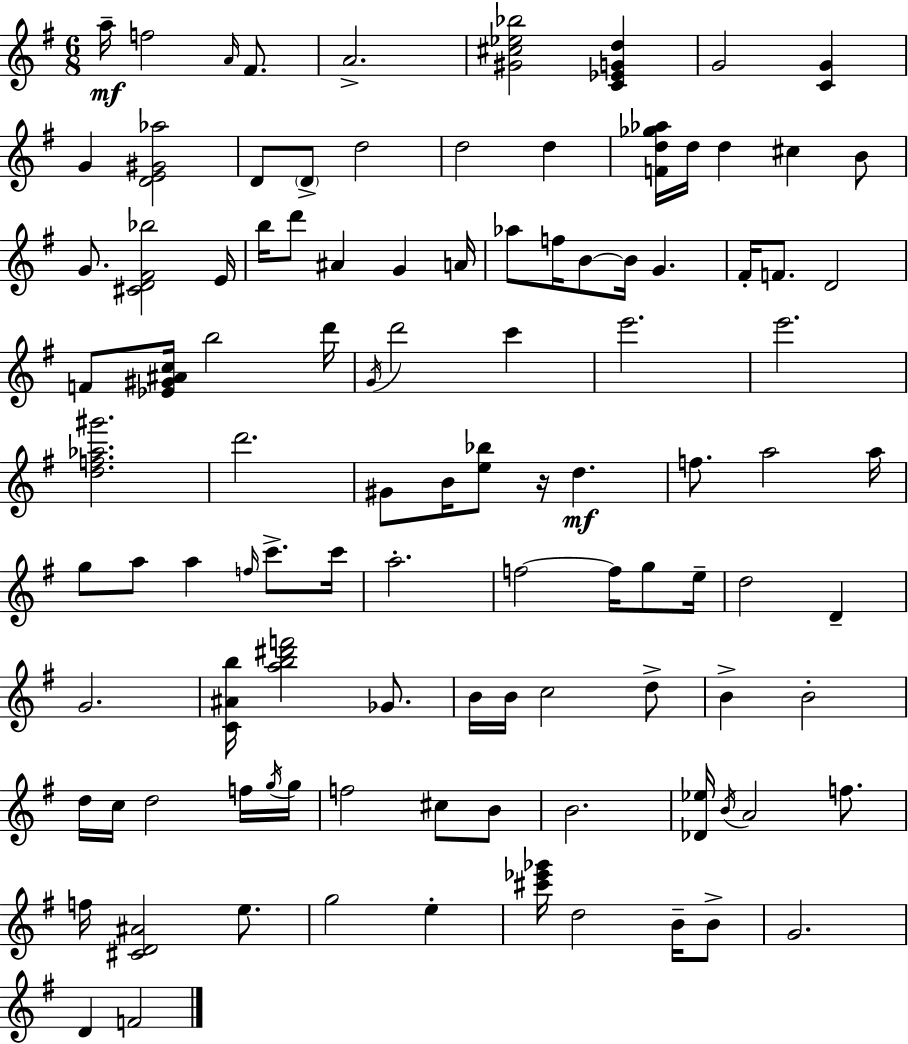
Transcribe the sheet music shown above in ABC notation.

X:1
T:
M:6/8
L:1/8
K:Em
!mf!!tenuto!a/2 =f4 {A/2} ^F3/2 | !accent!A6 | [^G^c_e_b]4 [=C_E=Gd]2 | G4 [CG]2 |
G2 [DE^G_a]4 | D !accent!D d4 | d4 d2 | [=Fd_g_a]/2 d/2 d2 ^c2 B |
G3/2 [^CDF_b]4 E/2 | b/2 d' ^A2 G2 =A/2 | _a =f/2 B- B/2 G3 | .F/2 =F3/2 D4 |
=F [_E^G^Ac]/2 b4 d'/2 | {/G/2} d'4 c'2 | e'6 | e'6 |
[d=f_a^g']6 | d'6 | ^G B/2 [e_b] z/2 !mf!d3 | =f3/2 a4 a/2 |
g a a2 {=f/2} !accent!c'3/2 c'/2 | .a6 | =f4- =f/2 g !tenuto!e/2 | d4 !tenuto!D2 |
G6 | [C^Ab]/2 [=ab^d'=f']4 _G3/2 | B/2 B/2 c4 !accent!d | !accent!B2 .B4 |
d/2 c/2 d4 =f/2 {/g/2} g/2 | =f4 ^c B | B6 | [_D_e]/2 {/B/2} A4 =f3/2 |
=f/2 [^CD^A]4 e3/2 | g4 .e2 | [^c'_e'_g']/2 d4 !tenuto!B/2 !accent!B | G6 |
D2 =F4 |]